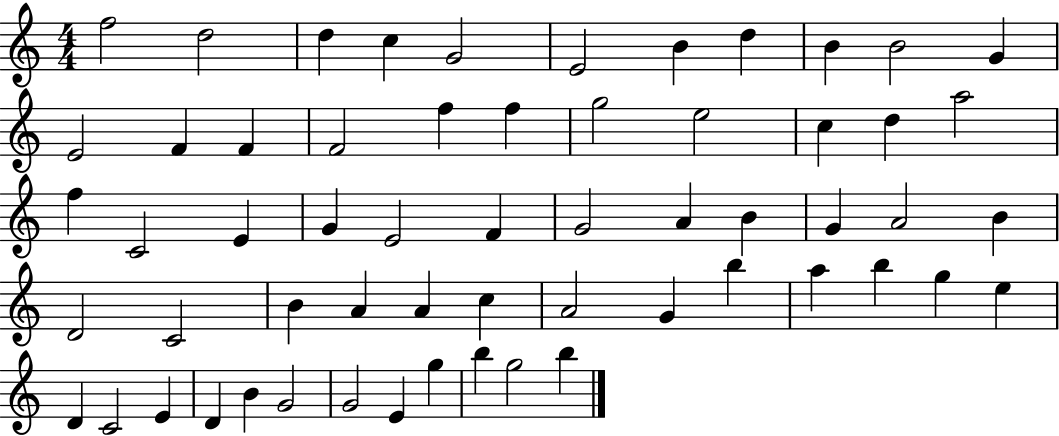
F5/h D5/h D5/q C5/q G4/h E4/h B4/q D5/q B4/q B4/h G4/q E4/h F4/q F4/q F4/h F5/q F5/q G5/h E5/h C5/q D5/q A5/h F5/q C4/h E4/q G4/q E4/h F4/q G4/h A4/q B4/q G4/q A4/h B4/q D4/h C4/h B4/q A4/q A4/q C5/q A4/h G4/q B5/q A5/q B5/q G5/q E5/q D4/q C4/h E4/q D4/q B4/q G4/h G4/h E4/q G5/q B5/q G5/h B5/q